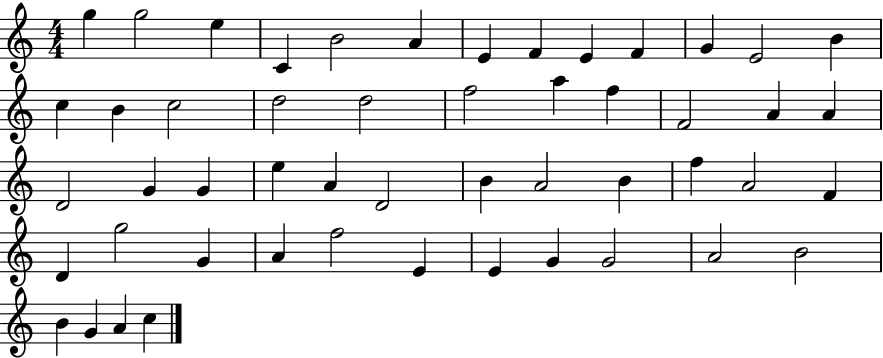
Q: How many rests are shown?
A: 0